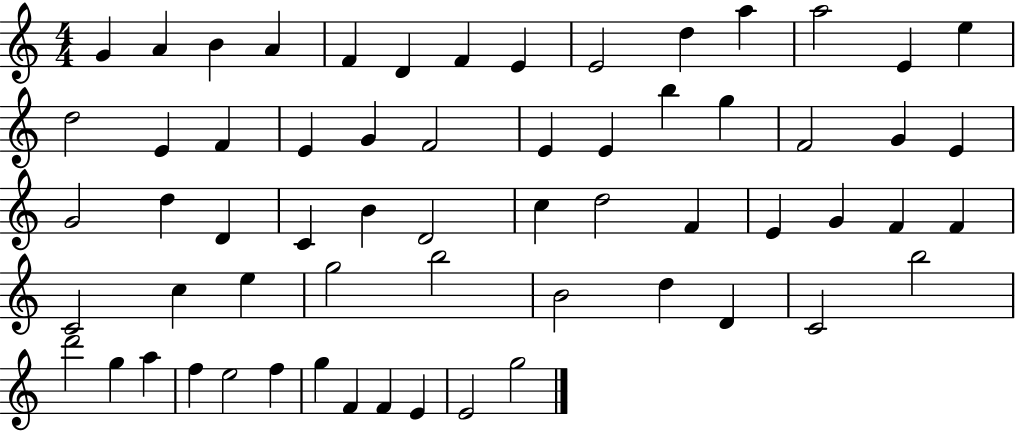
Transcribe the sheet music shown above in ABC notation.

X:1
T:
M:4/4
L:1/8
K:C
G2 A2 B2 A2 | F2 D2 F2 E2 | E4 d2 a2 | a4 E2 e2 |
d4 E2 F2 | E2 G2 F4 | E2 E2 b2 g2 | F4 G2 E2 |
G4 d2 D2 | C2 B2 D4 | c2 d4 F2 | E2 G2 F2 F2 |
C4 c2 e2 | g4 b4 | B4 d2 D2 | C4 b4 |
d'4 g2 a2 | f2 e4 f2 | g2 F2 F2 E2 | E4 g4 |]